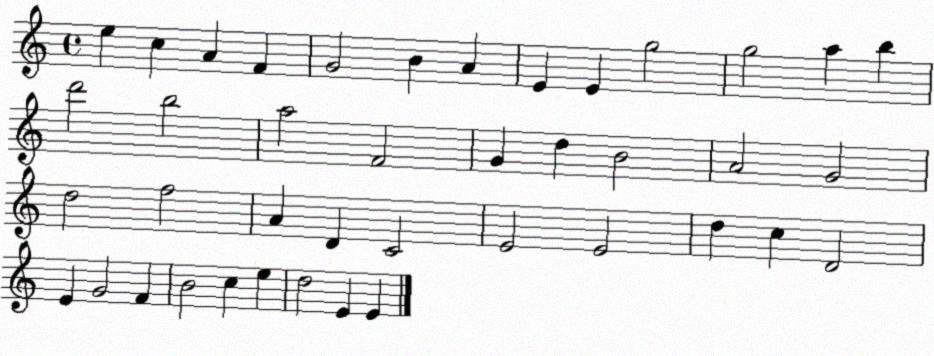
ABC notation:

X:1
T:
M:C
L:1/8
K:C
e2 c2 A2 F2 | G4 B2 A2 | E2 E2 g4 | g4 a2 b2 |
d'4 b4 | a4 F4 | G2 d2 B4 | A4 G4 |
d4 f4 | A2 D2 C4 | E4 E4 | d2 c2 D4 |
E2 G4 F2 | B4 c2 e2 | d4 E2 E2 |]